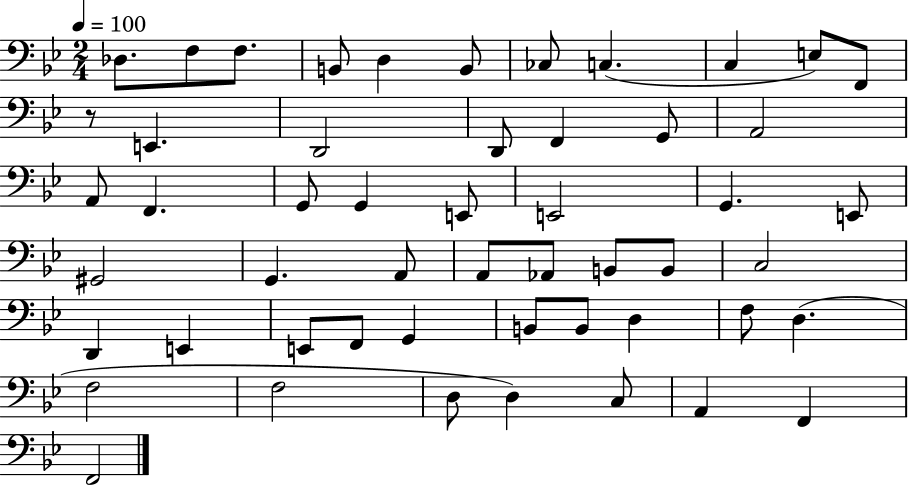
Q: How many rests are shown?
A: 1